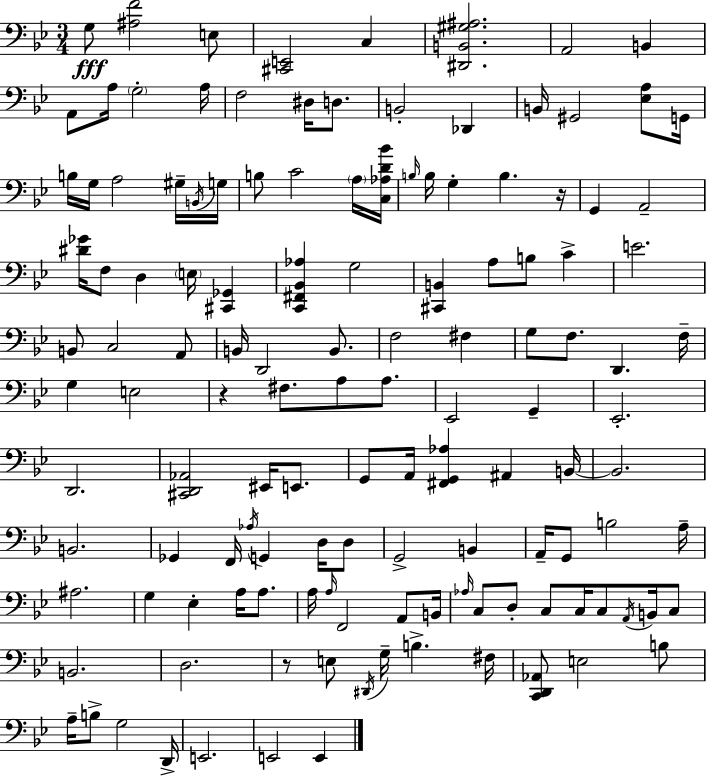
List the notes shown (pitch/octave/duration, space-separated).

G3/e [A#3,F4]/h E3/e [C#2,E2]/h C3/q [D#2,B2,G#3,A#3]/h. A2/h B2/q A2/e A3/s G3/h A3/s F3/h D#3/s D3/e. B2/h Db2/q B2/s G#2/h [Eb3,A3]/e G2/s B3/s G3/s A3/h G#3/s {B2/s} G3/s B3/e C4/h A3/s [C3,Ab3,D4,Bb4]/s {B3/s} B3/s G3/q B3/q. R/s G2/q A2/h [D#4,Gb4]/s F3/e D3/q E3/s [C#2,Gb2]/q [C2,F#2,Bb2,Ab3]/q G3/h [C#2,B2]/q A3/e B3/e C4/q E4/h. B2/e C3/h A2/e B2/s D2/h B2/e. F3/h F#3/q G3/e F3/e. D2/q. F3/s G3/q E3/h R/q F#3/e. A3/e A3/e. Eb2/h G2/q Eb2/h. D2/h. [C#2,D2,Ab2]/h E#2/s E2/e. G2/e A2/s [F#2,G2,Ab3]/q A#2/q B2/s B2/h. B2/h. Gb2/q F2/s {Ab3/s} G2/q D3/s D3/e G2/h B2/q A2/s G2/e B3/h A3/s A#3/h. G3/q Eb3/q A3/s A3/e. A3/s {A3/s} F2/h A2/e B2/s {Ab3/s} C3/e D3/e C3/e C3/s C3/e {A2/s} B2/s C3/e B2/h. D3/h. R/e E3/e {D#2/s} G3/s B3/q. F#3/s [C2,D2,Ab2]/e E3/h B3/e A3/s B3/e G3/h D2/s E2/h. E2/h E2/q